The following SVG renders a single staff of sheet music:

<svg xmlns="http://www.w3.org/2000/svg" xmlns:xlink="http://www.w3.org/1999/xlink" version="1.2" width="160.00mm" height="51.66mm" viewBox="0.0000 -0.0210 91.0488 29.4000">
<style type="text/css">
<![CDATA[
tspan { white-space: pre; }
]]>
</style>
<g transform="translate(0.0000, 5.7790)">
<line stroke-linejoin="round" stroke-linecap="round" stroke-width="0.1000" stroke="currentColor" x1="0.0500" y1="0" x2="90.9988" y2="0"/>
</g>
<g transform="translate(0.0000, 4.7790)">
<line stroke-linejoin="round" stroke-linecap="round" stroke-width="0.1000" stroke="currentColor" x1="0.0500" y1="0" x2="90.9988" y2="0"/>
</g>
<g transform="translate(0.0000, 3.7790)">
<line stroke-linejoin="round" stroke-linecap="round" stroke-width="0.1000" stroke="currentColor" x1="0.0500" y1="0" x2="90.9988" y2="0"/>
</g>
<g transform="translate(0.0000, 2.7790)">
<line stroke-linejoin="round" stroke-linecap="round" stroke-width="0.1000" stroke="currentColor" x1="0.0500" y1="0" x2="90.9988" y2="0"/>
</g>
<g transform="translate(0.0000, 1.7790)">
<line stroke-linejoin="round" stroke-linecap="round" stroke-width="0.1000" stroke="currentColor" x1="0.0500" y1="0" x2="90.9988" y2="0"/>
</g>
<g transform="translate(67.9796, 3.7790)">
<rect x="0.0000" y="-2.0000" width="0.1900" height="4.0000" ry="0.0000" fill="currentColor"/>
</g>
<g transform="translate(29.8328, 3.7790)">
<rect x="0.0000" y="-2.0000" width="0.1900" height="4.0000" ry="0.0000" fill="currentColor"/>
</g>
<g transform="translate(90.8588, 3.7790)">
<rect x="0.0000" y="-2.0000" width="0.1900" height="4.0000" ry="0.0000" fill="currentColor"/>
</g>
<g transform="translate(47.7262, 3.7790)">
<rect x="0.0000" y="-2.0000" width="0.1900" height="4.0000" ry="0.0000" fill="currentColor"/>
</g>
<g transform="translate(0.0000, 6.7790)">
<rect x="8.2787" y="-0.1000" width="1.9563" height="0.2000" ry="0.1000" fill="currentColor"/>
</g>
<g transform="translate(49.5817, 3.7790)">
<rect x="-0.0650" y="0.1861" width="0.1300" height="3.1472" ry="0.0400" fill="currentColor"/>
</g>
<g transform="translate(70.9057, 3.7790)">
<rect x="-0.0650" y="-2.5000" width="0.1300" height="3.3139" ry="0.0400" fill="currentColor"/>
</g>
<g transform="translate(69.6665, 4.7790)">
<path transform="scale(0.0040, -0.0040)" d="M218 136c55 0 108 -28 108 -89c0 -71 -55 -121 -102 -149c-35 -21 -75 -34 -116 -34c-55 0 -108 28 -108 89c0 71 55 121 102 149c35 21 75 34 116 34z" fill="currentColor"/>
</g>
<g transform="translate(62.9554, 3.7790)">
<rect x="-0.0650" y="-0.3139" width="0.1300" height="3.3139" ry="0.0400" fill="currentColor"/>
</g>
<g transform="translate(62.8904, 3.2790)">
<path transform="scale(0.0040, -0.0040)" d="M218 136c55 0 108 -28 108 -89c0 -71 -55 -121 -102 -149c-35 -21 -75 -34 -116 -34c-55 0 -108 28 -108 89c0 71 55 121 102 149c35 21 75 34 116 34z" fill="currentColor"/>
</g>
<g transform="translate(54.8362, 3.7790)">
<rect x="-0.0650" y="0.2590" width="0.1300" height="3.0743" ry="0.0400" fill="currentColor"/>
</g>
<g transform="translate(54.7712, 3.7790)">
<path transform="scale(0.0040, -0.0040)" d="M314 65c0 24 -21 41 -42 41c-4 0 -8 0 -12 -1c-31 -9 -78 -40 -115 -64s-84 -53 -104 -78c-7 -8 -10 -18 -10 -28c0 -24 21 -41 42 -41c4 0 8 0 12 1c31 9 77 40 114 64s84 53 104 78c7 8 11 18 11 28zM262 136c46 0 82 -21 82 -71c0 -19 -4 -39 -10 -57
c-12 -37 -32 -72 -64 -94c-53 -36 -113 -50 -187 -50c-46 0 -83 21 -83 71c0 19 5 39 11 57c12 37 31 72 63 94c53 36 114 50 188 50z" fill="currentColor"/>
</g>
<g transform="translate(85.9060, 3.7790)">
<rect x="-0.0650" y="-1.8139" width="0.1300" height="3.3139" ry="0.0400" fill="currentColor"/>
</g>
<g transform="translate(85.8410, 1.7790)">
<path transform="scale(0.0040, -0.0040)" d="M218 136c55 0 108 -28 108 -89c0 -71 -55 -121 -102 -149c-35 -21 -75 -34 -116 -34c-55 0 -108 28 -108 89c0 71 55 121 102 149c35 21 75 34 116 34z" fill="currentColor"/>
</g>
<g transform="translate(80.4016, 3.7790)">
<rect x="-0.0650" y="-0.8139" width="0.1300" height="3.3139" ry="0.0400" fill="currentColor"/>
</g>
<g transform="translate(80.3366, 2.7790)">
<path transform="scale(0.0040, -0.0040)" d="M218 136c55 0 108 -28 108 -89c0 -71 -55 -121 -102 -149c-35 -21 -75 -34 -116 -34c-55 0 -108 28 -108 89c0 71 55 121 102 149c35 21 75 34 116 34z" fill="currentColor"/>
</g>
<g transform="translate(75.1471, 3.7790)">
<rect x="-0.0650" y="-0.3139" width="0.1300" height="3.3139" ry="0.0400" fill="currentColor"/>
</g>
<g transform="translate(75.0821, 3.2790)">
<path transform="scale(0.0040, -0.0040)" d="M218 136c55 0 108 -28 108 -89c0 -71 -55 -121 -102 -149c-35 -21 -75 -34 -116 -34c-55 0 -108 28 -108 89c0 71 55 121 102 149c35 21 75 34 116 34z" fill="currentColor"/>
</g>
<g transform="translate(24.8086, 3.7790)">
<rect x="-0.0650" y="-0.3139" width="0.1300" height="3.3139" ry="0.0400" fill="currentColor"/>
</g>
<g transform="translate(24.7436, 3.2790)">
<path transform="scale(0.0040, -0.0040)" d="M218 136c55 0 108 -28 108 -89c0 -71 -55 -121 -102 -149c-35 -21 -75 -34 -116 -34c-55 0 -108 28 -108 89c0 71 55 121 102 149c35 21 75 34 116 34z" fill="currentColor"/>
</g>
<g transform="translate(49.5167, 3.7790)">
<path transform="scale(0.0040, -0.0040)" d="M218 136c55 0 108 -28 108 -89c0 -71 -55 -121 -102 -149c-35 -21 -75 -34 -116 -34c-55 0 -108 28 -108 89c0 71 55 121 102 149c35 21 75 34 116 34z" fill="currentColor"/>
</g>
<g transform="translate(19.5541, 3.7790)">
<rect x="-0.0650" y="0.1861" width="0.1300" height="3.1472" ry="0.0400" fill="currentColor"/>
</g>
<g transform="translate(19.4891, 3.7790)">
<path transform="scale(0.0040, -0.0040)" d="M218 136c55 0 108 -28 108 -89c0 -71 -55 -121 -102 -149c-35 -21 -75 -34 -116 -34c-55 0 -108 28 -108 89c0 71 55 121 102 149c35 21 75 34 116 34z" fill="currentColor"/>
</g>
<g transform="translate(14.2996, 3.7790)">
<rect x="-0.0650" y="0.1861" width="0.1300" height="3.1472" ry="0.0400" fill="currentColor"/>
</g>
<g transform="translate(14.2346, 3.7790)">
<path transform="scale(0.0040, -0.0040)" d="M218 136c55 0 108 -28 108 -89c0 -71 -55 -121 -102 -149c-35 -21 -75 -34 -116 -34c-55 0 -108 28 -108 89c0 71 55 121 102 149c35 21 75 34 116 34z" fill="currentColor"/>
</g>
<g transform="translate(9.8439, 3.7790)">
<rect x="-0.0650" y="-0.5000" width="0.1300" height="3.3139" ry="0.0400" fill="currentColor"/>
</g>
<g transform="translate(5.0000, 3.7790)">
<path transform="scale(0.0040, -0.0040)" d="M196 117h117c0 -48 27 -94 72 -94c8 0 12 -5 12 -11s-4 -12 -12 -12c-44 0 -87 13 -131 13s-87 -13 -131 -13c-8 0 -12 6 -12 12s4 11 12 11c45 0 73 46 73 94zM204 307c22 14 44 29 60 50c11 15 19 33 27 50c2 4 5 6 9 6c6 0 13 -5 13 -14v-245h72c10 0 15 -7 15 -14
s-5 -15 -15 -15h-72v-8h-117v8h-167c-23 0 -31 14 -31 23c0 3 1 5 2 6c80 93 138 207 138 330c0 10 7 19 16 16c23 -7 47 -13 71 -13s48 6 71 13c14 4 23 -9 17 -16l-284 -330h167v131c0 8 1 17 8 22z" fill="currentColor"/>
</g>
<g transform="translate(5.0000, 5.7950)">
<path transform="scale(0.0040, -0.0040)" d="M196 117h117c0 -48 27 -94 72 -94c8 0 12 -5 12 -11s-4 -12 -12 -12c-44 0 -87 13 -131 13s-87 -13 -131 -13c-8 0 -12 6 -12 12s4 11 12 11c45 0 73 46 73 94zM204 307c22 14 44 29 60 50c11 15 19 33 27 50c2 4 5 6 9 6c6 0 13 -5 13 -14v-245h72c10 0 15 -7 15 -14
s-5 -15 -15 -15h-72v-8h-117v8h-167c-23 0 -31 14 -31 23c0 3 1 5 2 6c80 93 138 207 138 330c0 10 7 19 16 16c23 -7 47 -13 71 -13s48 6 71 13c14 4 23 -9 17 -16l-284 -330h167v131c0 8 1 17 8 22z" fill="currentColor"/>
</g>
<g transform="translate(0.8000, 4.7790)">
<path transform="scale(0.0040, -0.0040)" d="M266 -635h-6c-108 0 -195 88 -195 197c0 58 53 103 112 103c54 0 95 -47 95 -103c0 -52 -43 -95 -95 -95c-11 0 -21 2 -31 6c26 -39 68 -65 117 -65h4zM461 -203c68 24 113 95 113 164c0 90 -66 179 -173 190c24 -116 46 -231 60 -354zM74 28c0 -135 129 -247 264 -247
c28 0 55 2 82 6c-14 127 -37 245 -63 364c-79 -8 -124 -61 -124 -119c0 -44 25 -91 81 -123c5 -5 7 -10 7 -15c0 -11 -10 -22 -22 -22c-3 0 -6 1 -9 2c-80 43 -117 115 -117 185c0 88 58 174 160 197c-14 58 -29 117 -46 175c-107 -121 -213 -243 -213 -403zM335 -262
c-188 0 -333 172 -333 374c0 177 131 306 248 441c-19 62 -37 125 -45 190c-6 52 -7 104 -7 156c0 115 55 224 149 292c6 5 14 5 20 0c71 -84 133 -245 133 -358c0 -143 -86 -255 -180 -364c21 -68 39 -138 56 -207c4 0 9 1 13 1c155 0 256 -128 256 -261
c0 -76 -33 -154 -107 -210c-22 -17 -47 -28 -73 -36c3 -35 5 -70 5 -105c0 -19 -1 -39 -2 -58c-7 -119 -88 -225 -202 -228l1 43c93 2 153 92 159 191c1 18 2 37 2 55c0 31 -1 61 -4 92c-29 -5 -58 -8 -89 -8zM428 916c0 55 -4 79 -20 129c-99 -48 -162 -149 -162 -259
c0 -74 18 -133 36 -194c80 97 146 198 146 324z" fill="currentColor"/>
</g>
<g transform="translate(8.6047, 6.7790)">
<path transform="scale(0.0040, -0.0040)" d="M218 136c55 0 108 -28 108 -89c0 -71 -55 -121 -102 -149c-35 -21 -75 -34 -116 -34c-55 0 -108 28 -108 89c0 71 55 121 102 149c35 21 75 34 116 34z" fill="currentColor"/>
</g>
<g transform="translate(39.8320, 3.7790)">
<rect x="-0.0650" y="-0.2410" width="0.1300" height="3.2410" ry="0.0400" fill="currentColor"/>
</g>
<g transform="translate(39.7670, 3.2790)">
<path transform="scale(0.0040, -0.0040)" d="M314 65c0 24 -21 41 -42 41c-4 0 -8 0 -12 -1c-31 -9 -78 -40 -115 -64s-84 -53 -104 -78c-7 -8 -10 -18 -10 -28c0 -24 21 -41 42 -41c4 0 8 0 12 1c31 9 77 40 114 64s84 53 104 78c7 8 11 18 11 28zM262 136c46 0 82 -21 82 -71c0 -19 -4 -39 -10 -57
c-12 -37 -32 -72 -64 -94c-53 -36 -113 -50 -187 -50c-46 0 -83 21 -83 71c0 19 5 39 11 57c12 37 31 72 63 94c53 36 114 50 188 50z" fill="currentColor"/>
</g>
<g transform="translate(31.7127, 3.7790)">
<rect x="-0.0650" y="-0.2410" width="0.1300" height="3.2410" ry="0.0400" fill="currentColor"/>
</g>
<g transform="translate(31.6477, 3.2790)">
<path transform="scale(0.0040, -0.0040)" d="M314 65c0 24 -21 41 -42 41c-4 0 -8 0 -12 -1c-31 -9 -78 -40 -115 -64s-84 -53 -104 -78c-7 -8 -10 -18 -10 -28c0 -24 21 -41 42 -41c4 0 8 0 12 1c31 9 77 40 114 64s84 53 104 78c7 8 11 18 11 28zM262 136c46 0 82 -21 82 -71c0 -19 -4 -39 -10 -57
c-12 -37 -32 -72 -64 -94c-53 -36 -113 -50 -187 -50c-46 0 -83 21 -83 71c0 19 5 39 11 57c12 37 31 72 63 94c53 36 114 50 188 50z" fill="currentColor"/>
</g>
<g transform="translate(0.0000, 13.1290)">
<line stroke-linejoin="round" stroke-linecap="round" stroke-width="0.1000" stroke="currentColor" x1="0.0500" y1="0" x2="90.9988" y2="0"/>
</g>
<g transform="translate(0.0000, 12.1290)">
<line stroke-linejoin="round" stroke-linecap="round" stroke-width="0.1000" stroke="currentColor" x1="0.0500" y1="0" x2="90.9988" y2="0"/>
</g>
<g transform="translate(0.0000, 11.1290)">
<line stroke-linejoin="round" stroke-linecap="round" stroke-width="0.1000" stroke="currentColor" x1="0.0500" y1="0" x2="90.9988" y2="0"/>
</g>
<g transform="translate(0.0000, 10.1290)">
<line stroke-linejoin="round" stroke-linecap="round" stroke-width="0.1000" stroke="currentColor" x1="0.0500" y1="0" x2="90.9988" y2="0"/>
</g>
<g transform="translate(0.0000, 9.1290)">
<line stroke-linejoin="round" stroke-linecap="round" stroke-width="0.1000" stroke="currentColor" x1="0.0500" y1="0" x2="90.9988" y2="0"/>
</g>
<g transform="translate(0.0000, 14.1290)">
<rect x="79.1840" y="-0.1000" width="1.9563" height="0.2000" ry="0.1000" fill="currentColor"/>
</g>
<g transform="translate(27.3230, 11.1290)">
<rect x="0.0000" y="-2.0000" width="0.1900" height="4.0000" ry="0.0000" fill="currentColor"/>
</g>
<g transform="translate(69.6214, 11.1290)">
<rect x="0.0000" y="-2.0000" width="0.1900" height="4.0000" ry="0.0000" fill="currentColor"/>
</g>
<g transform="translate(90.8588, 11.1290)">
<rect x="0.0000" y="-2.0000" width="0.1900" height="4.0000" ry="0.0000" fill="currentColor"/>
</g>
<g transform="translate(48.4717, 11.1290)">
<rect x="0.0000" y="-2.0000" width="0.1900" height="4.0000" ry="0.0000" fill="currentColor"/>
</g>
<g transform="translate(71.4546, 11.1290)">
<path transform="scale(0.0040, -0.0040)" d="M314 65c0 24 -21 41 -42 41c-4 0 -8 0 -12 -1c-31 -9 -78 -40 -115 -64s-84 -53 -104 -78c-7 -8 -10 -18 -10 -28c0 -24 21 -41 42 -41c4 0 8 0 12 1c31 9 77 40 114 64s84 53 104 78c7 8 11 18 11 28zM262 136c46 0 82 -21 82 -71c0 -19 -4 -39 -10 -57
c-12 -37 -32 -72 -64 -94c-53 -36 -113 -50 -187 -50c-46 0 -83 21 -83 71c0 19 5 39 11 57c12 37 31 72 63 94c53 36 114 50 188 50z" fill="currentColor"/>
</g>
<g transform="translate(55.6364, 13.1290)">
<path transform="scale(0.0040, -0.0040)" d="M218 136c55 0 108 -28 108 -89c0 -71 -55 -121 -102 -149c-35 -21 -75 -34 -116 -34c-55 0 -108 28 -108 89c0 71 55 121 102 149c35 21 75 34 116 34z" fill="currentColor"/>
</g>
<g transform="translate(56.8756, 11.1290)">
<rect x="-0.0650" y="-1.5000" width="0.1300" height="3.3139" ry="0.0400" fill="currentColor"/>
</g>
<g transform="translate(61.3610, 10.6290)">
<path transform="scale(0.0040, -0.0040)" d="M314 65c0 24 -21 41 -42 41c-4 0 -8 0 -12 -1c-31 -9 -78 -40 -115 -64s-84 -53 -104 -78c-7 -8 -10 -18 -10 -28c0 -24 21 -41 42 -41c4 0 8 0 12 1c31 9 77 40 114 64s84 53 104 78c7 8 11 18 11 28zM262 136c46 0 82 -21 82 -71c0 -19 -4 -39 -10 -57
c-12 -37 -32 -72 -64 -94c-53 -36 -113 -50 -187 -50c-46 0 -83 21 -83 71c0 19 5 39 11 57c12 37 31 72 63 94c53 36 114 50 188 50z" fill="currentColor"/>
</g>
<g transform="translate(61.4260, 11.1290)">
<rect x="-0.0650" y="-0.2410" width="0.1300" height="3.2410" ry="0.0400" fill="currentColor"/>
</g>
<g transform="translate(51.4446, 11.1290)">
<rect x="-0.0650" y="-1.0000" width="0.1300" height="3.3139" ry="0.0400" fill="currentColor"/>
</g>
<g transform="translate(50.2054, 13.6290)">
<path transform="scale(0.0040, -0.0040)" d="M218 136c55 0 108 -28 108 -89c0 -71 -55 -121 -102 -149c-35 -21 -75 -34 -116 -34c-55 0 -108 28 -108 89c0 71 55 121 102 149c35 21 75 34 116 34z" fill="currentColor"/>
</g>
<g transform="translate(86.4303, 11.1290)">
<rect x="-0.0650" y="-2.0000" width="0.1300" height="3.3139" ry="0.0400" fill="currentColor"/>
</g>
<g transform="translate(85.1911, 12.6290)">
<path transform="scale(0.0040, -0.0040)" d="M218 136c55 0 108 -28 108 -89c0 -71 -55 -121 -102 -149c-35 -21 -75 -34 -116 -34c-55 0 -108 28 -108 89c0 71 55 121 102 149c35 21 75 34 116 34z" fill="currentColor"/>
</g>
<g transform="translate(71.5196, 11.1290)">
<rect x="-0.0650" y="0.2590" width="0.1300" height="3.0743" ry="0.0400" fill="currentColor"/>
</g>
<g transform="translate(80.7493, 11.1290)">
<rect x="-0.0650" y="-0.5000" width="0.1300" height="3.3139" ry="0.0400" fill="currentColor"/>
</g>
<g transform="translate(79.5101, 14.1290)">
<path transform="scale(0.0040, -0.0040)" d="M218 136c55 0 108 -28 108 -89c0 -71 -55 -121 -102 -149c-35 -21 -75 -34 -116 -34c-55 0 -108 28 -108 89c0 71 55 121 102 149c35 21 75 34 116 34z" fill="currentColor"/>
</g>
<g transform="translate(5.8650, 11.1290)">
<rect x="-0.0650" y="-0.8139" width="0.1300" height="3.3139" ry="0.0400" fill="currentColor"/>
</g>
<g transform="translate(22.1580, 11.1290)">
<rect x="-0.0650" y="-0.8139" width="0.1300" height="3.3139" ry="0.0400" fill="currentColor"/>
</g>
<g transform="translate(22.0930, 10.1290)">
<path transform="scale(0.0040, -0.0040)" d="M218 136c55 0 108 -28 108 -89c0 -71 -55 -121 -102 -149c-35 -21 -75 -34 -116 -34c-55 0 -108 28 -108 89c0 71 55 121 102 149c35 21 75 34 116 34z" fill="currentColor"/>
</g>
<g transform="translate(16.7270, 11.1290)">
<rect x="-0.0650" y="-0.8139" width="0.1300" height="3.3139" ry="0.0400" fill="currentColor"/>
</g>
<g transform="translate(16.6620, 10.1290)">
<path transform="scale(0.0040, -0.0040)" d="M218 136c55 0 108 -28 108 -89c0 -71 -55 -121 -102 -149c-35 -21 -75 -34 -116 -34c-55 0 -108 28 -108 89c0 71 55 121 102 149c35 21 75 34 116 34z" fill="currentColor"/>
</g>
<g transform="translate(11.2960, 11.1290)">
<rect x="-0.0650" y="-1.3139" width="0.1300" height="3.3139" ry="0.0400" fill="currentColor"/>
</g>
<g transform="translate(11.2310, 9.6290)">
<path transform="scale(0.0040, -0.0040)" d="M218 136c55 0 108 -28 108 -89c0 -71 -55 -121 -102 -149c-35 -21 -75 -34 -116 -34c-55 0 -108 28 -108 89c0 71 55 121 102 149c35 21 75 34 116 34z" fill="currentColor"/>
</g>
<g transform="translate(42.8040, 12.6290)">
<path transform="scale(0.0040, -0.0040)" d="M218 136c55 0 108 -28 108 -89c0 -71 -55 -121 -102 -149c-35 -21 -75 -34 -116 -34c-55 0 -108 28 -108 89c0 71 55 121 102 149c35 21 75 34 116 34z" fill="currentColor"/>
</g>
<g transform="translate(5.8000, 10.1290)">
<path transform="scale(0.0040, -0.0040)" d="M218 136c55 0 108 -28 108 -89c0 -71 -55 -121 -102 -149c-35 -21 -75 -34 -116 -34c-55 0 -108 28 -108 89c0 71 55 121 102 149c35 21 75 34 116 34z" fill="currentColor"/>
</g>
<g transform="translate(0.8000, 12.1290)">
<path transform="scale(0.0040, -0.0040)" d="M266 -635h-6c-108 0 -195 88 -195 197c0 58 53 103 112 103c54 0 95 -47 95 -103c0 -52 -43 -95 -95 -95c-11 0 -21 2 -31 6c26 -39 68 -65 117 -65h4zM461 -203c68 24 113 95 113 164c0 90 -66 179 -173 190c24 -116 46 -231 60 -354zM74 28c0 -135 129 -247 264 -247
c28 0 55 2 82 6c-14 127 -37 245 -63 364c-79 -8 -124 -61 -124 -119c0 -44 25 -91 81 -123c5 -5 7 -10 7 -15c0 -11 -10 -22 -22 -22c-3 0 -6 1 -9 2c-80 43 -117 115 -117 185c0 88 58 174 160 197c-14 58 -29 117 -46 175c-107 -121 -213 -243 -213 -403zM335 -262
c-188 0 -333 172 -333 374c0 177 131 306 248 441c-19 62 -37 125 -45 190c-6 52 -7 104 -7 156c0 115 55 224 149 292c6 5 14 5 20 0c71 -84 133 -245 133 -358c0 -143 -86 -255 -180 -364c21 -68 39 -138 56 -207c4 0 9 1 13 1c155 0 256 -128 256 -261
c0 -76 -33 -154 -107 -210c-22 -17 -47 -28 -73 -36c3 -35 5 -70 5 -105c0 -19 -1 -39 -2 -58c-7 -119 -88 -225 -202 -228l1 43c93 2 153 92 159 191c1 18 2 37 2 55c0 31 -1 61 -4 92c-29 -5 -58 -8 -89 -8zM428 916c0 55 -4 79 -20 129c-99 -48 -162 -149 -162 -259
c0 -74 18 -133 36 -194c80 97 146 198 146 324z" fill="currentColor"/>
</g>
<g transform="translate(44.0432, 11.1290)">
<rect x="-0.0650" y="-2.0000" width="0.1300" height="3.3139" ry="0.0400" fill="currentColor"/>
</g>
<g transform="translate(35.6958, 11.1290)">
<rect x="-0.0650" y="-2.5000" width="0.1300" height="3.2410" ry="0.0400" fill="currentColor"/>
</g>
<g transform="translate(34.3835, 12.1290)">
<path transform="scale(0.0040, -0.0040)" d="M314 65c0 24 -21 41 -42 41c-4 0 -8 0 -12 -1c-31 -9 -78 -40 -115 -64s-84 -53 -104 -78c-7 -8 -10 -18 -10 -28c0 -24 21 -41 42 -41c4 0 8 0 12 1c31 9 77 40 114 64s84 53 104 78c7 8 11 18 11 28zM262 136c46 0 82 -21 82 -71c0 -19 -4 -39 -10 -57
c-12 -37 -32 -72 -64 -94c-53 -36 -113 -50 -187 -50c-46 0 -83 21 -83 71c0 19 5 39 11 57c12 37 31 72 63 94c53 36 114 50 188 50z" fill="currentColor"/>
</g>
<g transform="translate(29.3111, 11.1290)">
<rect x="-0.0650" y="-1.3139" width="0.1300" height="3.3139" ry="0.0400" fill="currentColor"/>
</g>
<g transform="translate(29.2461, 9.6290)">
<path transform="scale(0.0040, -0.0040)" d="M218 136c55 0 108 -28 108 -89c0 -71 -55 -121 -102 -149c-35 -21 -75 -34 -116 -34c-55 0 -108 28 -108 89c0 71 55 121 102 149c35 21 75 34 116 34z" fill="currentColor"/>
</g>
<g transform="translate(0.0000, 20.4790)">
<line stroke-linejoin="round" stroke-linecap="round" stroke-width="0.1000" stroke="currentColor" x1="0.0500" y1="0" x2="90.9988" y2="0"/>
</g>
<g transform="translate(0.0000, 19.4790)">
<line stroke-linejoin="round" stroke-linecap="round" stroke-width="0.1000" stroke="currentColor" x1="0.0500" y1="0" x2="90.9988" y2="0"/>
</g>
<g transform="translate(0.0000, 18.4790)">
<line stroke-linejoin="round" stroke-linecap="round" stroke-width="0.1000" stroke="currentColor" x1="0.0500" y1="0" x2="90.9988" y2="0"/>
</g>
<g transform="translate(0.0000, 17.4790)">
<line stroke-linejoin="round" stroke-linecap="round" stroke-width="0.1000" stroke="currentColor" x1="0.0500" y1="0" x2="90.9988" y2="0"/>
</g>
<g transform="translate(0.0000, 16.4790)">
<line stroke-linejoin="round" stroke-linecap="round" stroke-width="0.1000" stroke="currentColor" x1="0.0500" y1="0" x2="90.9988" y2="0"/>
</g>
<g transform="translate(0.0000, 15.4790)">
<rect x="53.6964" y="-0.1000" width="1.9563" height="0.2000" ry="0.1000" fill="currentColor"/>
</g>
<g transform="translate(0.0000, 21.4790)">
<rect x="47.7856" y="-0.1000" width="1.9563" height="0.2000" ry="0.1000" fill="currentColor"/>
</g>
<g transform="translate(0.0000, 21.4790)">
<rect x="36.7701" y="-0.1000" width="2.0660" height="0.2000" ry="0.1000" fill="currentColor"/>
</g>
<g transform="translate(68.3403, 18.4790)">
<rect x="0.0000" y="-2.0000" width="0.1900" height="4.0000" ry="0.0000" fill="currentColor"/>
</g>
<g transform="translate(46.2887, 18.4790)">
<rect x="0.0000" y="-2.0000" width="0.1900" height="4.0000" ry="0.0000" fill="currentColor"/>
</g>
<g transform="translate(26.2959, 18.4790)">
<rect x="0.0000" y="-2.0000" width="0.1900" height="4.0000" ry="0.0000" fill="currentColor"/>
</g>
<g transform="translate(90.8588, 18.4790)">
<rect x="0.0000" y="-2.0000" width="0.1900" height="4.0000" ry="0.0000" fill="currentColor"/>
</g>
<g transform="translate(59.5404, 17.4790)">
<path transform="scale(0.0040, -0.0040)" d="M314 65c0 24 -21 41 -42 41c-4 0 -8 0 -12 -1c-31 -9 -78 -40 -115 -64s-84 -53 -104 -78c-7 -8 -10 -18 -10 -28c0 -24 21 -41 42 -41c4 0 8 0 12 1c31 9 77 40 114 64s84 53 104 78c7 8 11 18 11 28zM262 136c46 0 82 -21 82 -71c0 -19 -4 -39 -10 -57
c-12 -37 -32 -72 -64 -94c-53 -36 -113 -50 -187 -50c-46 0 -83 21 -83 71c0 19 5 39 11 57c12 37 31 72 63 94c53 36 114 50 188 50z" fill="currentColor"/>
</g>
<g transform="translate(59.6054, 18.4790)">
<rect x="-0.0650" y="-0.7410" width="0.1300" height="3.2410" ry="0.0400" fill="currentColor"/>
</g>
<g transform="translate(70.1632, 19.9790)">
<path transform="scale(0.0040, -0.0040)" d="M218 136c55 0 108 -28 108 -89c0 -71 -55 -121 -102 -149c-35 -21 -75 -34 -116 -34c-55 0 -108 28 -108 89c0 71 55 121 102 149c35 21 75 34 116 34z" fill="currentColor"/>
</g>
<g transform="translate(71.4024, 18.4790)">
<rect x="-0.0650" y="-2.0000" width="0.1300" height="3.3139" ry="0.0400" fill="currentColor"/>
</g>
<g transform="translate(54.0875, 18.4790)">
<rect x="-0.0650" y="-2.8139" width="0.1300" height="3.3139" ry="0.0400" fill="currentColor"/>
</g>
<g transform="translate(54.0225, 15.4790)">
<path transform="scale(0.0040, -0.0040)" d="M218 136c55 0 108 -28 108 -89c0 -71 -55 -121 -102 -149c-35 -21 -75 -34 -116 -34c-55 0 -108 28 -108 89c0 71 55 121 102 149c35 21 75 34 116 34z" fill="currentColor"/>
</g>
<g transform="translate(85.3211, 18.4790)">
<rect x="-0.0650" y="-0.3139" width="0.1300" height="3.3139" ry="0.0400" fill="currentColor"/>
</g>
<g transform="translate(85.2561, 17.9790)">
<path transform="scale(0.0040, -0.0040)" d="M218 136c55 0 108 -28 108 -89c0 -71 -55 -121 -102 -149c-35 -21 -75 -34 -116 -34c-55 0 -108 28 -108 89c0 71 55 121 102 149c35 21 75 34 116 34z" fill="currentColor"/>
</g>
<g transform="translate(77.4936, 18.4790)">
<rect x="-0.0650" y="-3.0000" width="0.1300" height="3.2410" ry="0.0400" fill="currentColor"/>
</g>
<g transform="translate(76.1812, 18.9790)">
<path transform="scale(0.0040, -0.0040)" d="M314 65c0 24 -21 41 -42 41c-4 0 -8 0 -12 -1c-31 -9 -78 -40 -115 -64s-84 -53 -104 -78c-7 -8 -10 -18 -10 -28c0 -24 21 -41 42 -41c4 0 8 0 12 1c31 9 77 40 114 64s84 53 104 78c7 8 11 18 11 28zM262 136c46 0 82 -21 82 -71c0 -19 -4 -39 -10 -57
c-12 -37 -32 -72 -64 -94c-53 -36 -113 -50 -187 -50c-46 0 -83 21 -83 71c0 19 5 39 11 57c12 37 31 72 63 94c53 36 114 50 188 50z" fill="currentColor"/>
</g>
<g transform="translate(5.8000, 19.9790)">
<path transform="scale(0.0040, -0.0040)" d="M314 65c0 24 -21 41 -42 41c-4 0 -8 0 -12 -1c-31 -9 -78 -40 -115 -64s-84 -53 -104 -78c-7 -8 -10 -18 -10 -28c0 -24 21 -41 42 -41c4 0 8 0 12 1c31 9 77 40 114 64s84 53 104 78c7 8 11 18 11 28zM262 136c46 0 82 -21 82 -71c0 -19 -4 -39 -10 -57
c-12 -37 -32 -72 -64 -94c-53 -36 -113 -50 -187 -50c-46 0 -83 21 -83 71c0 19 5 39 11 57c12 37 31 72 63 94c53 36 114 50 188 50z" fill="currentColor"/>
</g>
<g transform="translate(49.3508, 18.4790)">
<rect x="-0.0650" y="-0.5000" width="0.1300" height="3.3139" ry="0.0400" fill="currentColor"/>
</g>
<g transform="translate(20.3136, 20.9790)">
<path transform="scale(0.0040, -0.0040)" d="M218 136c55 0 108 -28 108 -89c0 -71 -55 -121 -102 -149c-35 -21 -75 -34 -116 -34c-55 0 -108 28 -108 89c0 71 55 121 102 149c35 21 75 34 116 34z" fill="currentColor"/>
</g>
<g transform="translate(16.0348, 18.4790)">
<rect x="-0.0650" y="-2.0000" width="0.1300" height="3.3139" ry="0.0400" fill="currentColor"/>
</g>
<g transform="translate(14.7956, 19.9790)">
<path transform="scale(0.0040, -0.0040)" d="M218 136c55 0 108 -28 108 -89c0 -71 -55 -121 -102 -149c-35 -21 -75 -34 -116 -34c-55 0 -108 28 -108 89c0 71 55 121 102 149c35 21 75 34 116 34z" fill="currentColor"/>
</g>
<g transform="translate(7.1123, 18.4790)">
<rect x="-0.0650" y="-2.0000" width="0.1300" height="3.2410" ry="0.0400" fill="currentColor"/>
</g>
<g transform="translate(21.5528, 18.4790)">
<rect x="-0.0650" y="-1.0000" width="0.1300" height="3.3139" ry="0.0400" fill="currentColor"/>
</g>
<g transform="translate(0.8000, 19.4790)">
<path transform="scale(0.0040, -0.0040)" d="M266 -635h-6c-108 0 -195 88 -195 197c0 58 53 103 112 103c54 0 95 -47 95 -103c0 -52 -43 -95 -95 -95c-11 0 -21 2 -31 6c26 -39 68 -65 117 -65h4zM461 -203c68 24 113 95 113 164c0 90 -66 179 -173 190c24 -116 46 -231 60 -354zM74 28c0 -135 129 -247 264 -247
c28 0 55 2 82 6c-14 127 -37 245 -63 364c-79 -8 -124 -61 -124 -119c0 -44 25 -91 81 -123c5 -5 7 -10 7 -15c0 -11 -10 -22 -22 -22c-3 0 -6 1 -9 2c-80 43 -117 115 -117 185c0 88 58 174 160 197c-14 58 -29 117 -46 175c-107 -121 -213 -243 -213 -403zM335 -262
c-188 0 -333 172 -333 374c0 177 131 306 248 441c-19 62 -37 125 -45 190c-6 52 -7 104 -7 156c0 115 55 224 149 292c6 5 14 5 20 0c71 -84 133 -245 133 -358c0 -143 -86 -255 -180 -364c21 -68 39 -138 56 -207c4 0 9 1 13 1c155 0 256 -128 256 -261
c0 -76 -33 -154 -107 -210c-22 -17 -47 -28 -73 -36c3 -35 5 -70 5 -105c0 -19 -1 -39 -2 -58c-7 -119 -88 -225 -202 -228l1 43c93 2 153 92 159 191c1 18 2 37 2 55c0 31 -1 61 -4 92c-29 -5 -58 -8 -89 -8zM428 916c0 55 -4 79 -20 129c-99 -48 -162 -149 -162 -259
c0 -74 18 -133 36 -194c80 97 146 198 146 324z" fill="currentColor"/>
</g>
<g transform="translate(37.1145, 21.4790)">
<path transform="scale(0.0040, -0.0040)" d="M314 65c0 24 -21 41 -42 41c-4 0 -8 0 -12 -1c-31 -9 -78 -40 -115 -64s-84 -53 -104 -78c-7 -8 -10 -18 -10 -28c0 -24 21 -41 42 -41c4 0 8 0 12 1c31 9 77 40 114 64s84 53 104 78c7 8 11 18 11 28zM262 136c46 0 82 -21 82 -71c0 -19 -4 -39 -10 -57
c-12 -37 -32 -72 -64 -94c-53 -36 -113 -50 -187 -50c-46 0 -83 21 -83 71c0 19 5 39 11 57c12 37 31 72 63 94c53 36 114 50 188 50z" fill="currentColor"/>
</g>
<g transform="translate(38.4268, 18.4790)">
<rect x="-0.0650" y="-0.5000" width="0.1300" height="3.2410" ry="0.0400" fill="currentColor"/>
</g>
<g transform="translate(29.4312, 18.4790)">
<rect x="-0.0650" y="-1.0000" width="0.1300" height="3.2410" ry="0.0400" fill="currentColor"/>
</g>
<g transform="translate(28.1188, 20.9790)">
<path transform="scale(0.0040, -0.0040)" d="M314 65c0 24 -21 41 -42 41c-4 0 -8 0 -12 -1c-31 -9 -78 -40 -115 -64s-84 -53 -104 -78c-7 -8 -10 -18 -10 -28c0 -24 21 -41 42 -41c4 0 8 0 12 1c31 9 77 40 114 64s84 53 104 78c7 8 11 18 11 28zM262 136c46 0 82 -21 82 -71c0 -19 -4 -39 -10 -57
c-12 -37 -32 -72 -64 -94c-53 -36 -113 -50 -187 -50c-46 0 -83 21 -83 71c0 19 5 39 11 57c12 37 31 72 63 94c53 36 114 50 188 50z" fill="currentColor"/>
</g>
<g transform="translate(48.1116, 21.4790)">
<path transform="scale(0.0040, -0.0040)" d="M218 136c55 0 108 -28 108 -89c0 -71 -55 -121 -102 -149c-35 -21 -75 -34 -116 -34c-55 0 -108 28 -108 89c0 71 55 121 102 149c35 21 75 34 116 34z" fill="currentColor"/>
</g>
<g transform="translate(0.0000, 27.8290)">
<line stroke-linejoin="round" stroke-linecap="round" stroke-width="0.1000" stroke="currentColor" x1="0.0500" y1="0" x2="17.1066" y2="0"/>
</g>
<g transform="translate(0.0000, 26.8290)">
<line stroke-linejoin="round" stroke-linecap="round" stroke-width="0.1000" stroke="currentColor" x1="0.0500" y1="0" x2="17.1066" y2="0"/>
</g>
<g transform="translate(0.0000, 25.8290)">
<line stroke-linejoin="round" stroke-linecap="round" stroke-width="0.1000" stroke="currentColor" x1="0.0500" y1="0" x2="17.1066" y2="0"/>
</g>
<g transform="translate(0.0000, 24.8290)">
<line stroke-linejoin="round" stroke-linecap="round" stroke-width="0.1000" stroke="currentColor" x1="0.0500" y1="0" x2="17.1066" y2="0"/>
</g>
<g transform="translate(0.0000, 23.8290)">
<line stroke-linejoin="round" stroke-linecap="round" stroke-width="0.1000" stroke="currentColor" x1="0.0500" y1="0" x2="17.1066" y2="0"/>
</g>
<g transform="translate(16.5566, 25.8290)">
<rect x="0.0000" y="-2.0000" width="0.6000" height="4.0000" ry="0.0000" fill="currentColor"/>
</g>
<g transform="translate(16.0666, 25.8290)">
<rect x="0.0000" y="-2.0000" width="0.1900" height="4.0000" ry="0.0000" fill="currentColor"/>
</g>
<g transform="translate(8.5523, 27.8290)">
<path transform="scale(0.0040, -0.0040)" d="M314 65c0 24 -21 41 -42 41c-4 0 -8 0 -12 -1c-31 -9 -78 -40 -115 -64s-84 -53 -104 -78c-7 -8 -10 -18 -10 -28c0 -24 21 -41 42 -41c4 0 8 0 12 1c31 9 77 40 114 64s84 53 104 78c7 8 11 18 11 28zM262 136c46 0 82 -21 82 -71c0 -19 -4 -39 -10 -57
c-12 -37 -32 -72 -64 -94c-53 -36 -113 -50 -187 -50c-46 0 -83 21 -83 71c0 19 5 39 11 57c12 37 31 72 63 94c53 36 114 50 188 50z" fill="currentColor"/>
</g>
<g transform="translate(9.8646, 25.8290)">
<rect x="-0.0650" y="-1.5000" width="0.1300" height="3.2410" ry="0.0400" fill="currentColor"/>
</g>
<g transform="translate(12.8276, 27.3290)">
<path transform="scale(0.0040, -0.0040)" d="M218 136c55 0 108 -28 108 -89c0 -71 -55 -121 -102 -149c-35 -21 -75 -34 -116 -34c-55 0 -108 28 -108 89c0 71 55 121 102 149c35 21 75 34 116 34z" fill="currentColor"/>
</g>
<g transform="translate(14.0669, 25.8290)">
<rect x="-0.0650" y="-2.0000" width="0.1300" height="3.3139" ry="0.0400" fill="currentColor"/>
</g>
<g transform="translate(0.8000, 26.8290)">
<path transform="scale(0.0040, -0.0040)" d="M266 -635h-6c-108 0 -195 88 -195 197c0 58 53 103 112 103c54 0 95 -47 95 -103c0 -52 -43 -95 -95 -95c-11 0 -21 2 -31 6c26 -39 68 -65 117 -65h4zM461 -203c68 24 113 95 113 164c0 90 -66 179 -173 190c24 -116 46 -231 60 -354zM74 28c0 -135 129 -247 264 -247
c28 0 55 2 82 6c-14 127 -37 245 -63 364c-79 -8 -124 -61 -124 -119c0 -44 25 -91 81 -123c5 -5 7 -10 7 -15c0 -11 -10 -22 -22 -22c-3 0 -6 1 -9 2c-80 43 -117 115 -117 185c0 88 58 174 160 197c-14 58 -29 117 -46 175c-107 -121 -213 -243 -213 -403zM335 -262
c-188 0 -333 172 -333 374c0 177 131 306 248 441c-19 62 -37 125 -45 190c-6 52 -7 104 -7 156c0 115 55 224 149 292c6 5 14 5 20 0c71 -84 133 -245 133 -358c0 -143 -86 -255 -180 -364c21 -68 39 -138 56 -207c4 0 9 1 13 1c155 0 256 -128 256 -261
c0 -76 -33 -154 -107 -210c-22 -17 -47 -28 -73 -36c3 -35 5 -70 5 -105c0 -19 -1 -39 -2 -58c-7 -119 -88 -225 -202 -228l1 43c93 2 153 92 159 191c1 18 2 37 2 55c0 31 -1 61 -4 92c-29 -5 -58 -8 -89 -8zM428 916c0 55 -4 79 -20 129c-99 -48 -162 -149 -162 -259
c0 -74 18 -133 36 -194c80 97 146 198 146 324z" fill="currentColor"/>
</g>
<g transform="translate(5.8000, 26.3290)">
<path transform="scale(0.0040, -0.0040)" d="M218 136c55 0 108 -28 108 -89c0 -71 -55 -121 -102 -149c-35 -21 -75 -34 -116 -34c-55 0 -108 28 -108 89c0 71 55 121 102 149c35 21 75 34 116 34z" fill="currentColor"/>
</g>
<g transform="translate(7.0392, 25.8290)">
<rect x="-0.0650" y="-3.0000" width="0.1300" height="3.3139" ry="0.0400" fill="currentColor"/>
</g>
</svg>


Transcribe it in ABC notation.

X:1
T:
M:4/4
L:1/8
K:C
C2 B2 B2 c2 | c4 c4 | B2 B4 c2 | G2 c2 d2 f2 |
d2 e2 d2 d2 | e2 G4 F2 | D2 E2 c4 | B4 C2 F2 |
F4 F2 D2 | D4 C4 | C2 a2 d4 | F2 A4 c2 |
A2 E4 F2 |]